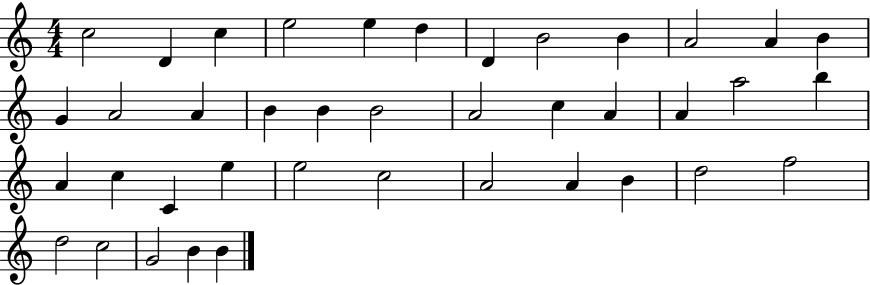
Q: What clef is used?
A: treble